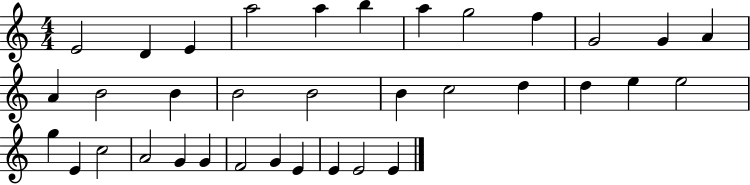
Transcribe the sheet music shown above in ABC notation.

X:1
T:
M:4/4
L:1/8
K:C
E4 D2 E2 | a4 a2 b2 | a2 g4 f2 | G4 G2 A2 |
A2 B4 B2 | B4 B4 | B2 c4 d2 | d2 e2 e4 |
g2 E2 c4 | A4 G2 G2 | F4 G2 E2 | E2 E4 E2 |]